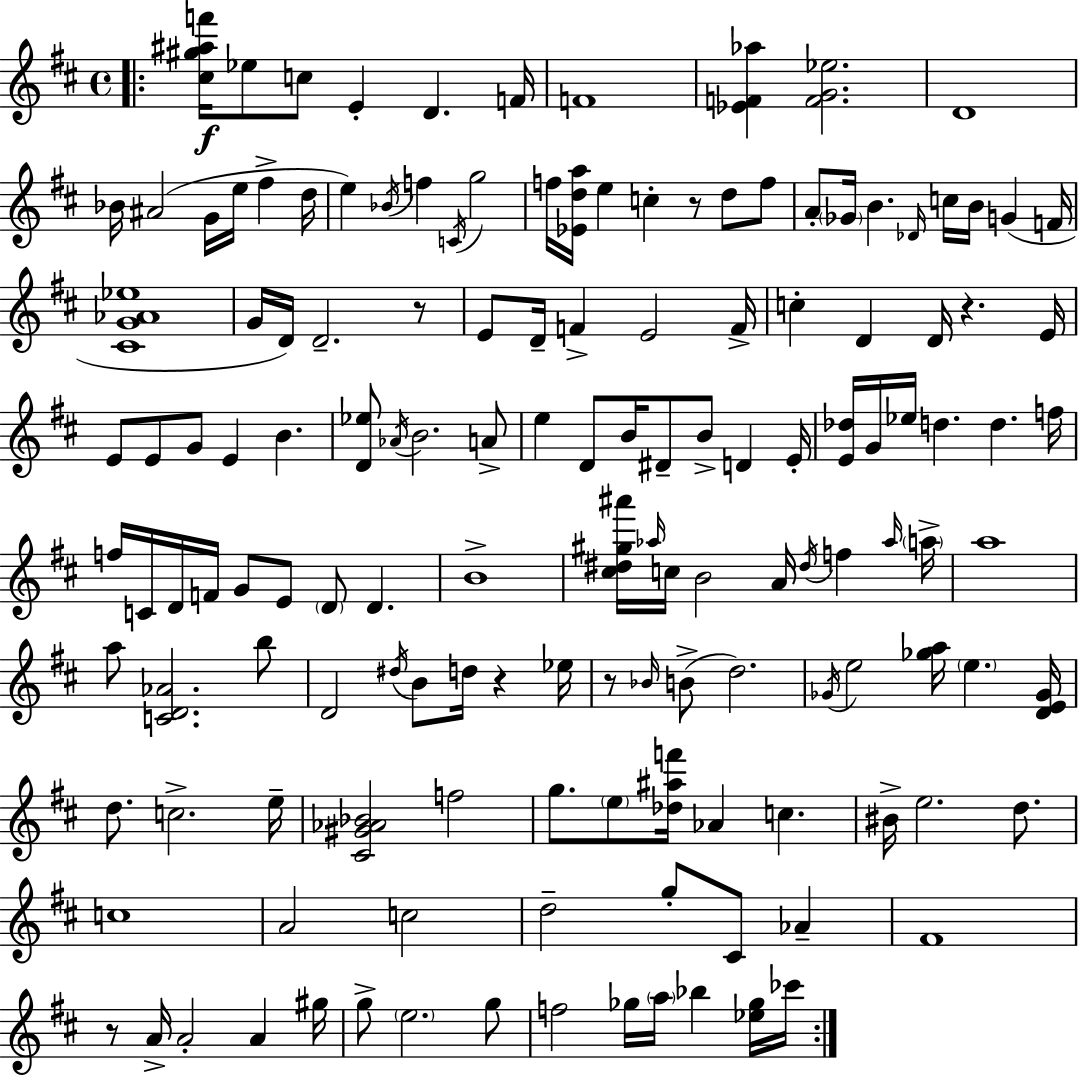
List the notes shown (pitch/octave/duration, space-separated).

[C#5,G#5,A#5,F6]/s Eb5/e C5/e E4/q D4/q. F4/s F4/w [Eb4,F4,Ab5]/q [F4,G4,Eb5]/h. D4/w Bb4/s A#4/h G4/s E5/s F#5/q D5/s E5/q {Bb4/s} F5/q {C4/s} G5/h F5/s [Eb4,D5,A5]/s E5/q C5/q R/e D5/e F5/e A4/e Gb4/s B4/q. {Db4/s} C5/s B4/s G4/q F4/s [C#4,G4,Ab4,Eb5]/w G4/s D4/s D4/h. R/e E4/e D4/s F4/q E4/h F4/s C5/q D4/q D4/s R/q. E4/s E4/e E4/e G4/e E4/q B4/q. [D4,Eb5]/e {Ab4/s} B4/h. A4/e E5/q D4/e B4/s D#4/e B4/e D4/q E4/s [E4,Db5]/s G4/s Eb5/s D5/q. D5/q. F5/s F5/s C4/s D4/s F4/s G4/e E4/e D4/e D4/q. B4/w [C#5,D#5,G#5,A#6]/s {Ab5/s} C5/s B4/h A4/s {D#5/s} F5/q {Ab5/s} A5/s A5/w A5/e [C4,D4,Ab4]/h. B5/e D4/h {D#5/s} B4/e D5/s R/q Eb5/s R/e {Bb4/s} B4/e D5/h. {Gb4/s} E5/h [Gb5,A5]/s E5/q. [D4,E4,Gb4]/s D5/e. C5/h. E5/s [C#4,G#4,Ab4,Bb4]/h F5/h G5/e. E5/e [Db5,A#5,F6]/s Ab4/q C5/q. B#4/s E5/h. D5/e. C5/w A4/h C5/h D5/h G5/e C#4/e Ab4/q F#4/w R/e A4/s A4/h A4/q G#5/s G5/e E5/h. G5/e F5/h Gb5/s A5/s Bb5/q [Eb5,Gb5]/s Cb6/s